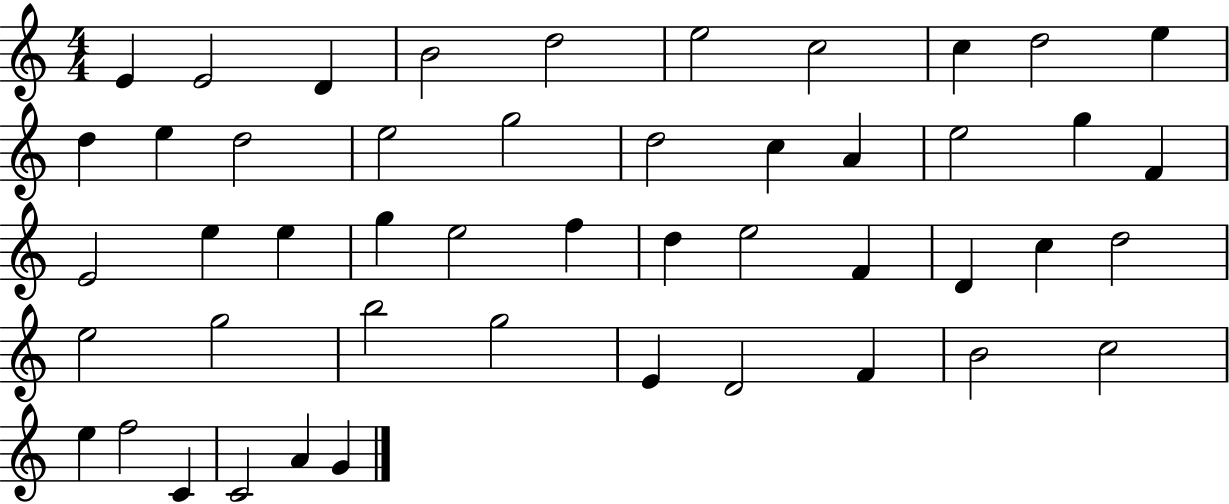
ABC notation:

X:1
T:
M:4/4
L:1/8
K:C
E2 E4 D2 | B4 d4 | e4 c4 | c2 d4 e2 |
d2 e2 d4 | e4 g4 | d4 c2 A2 | e4 g2 F2 |
E4 e2 e2 | g2 e4 f2 | d2 e4 F2 | D2 c2 d4 |
e4 g4 | b4 g4 | E2 D4 F2 | B4 c4 |
e2 f4 C2 | C4 A2 G2 |]